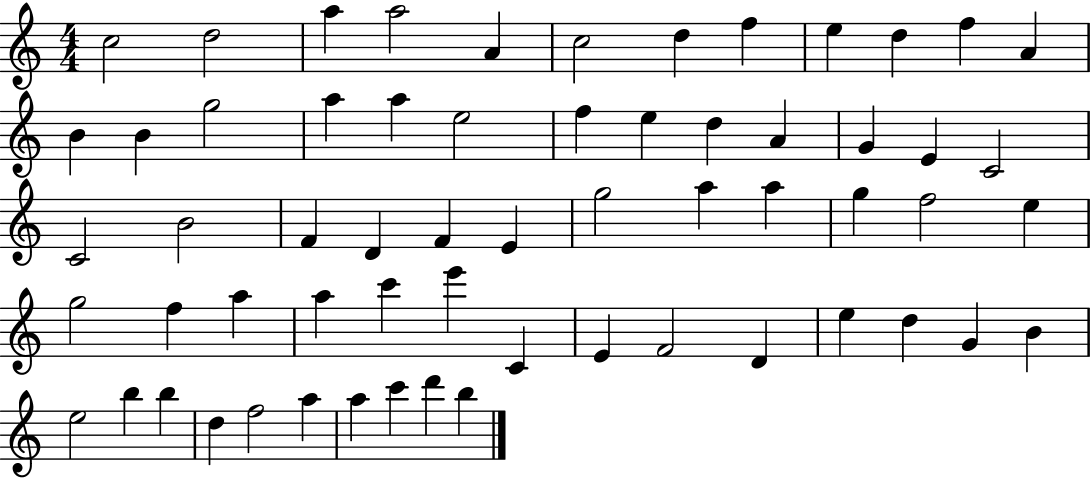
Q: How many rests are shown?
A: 0